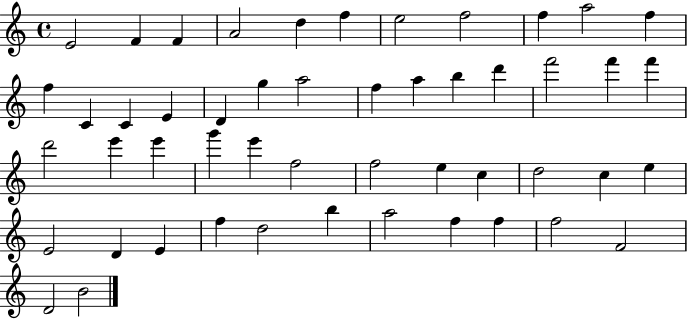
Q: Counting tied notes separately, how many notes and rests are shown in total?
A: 50